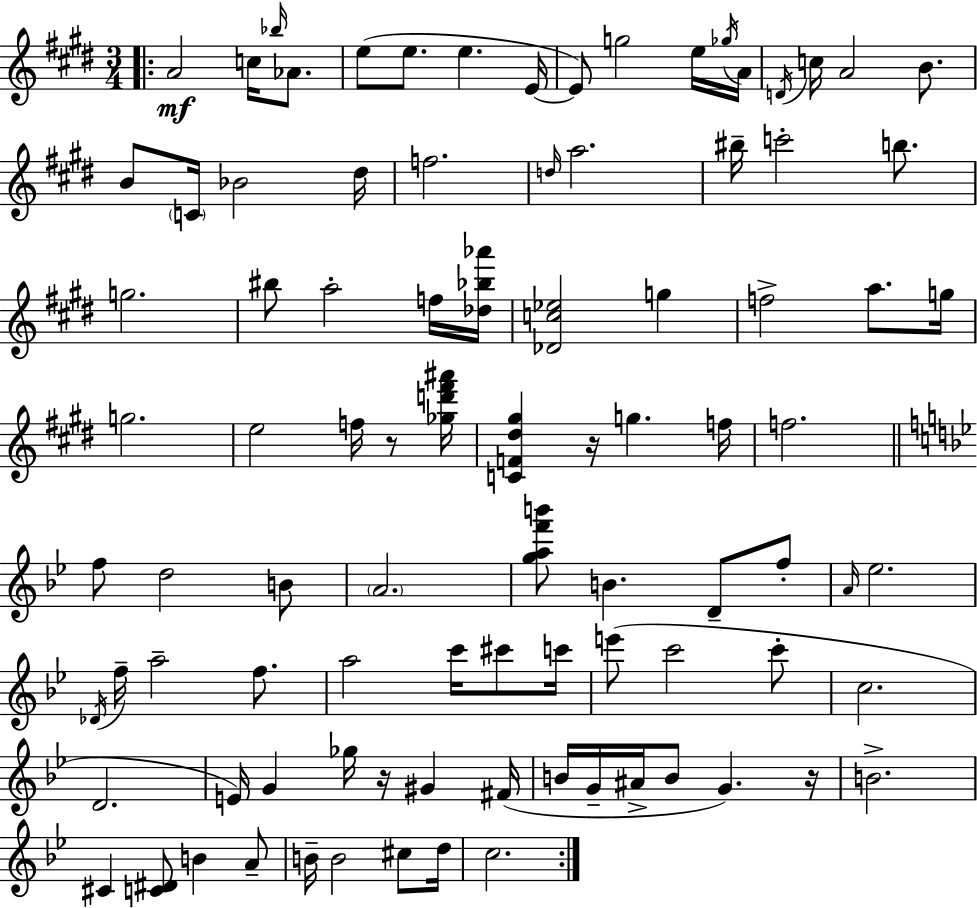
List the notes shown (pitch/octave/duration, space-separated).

A4/h C5/s {Bb5/s} Ab4/e. E5/e E5/e. E5/q. E4/s E4/e G5/h E5/s {Gb5/s} A4/s {D4/s} C5/s A4/h B4/e. B4/e C4/s Bb4/h D#5/s F5/h. {D5/s} A5/h. B#5/s C6/h B5/e. G5/h. B#5/e A5/h F5/s [Db5,Bb5,Ab6]/s [Db4,C5,Eb5]/h G5/q F5/h A5/e. G5/s G5/h. E5/h F5/s R/e [Gb5,D6,F#6,A#6]/s [C4,F4,D#5,G#5]/q R/s G5/q. F5/s F5/h. F5/e D5/h B4/e A4/h. [G5,A5,F6,B6]/e B4/q. D4/e F5/e {A4/s} Eb5/h. {Db4/s} F5/s A5/h F5/e. A5/h C6/s C#6/e C6/s E6/e C6/h C6/e C5/h. D4/h. E4/s G4/q Gb5/s R/s G#4/q F#4/s B4/s G4/s A#4/s B4/e G4/q. R/s B4/h. C#4/q [C4,D#4]/e B4/q A4/e B4/s B4/h C#5/e D5/s C5/h.